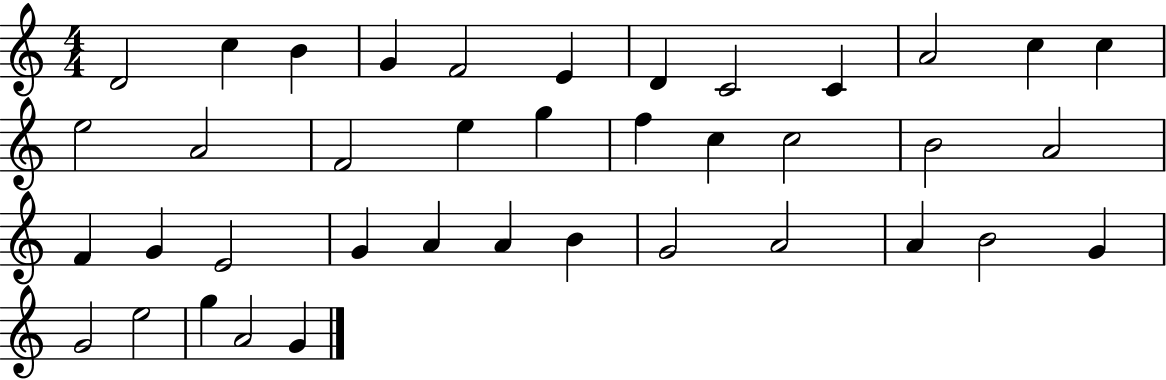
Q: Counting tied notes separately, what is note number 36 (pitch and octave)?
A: E5